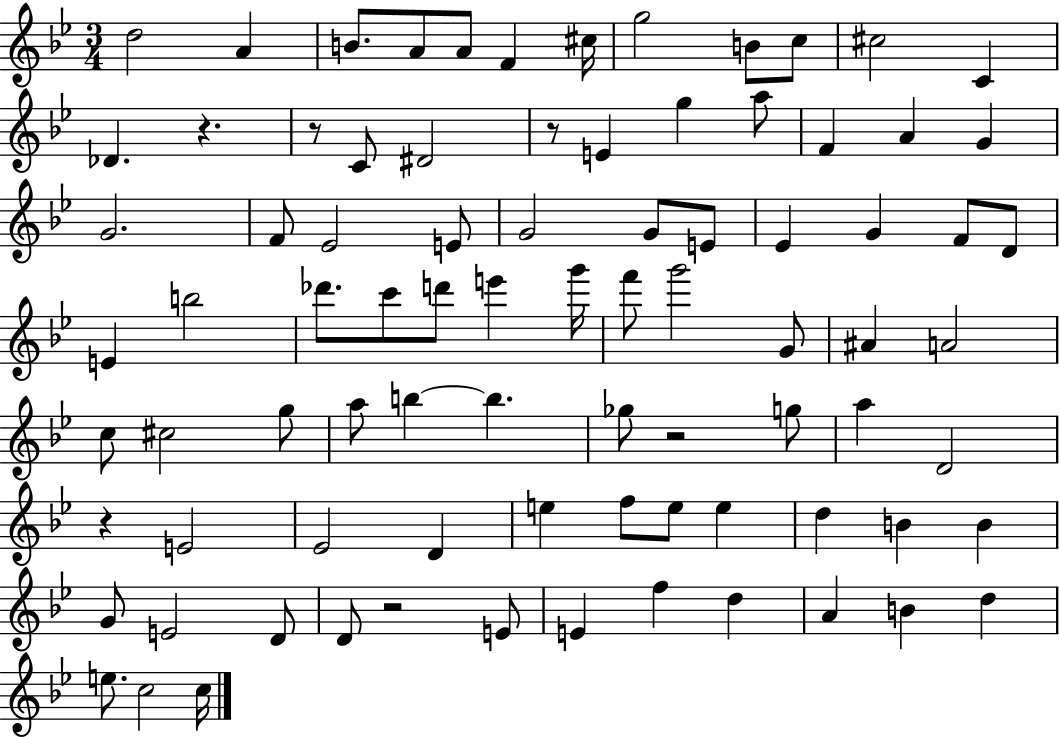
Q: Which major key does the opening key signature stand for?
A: Bb major